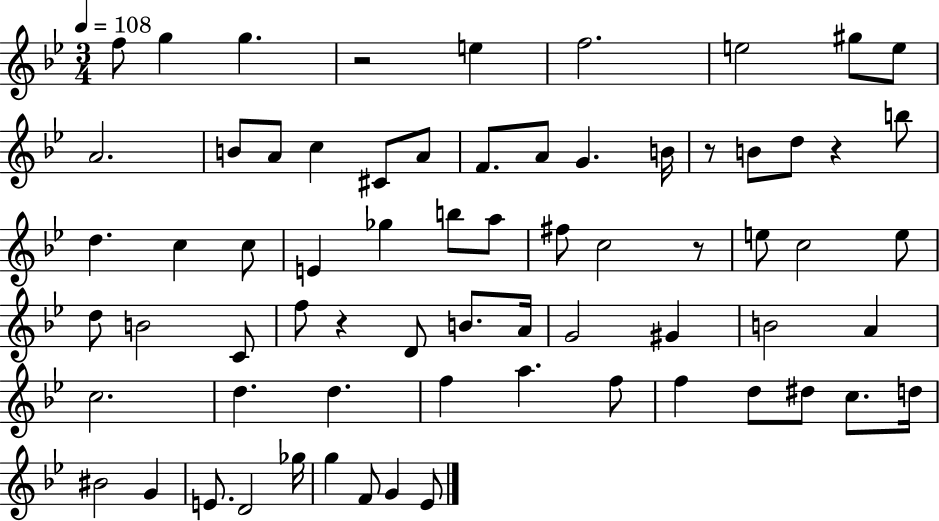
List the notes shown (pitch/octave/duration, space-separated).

F5/e G5/q G5/q. R/h E5/q F5/h. E5/h G#5/e E5/e A4/h. B4/e A4/e C5/q C#4/e A4/e F4/e. A4/e G4/q. B4/s R/e B4/e D5/e R/q B5/e D5/q. C5/q C5/e E4/q Gb5/q B5/e A5/e F#5/e C5/h R/e E5/e C5/h E5/e D5/e B4/h C4/e F5/e R/q D4/e B4/e. A4/s G4/h G#4/q B4/h A4/q C5/h. D5/q. D5/q. F5/q A5/q. F5/e F5/q D5/e D#5/e C5/e. D5/s B#4/h G4/q E4/e. D4/h Gb5/s G5/q F4/e G4/q Eb4/e